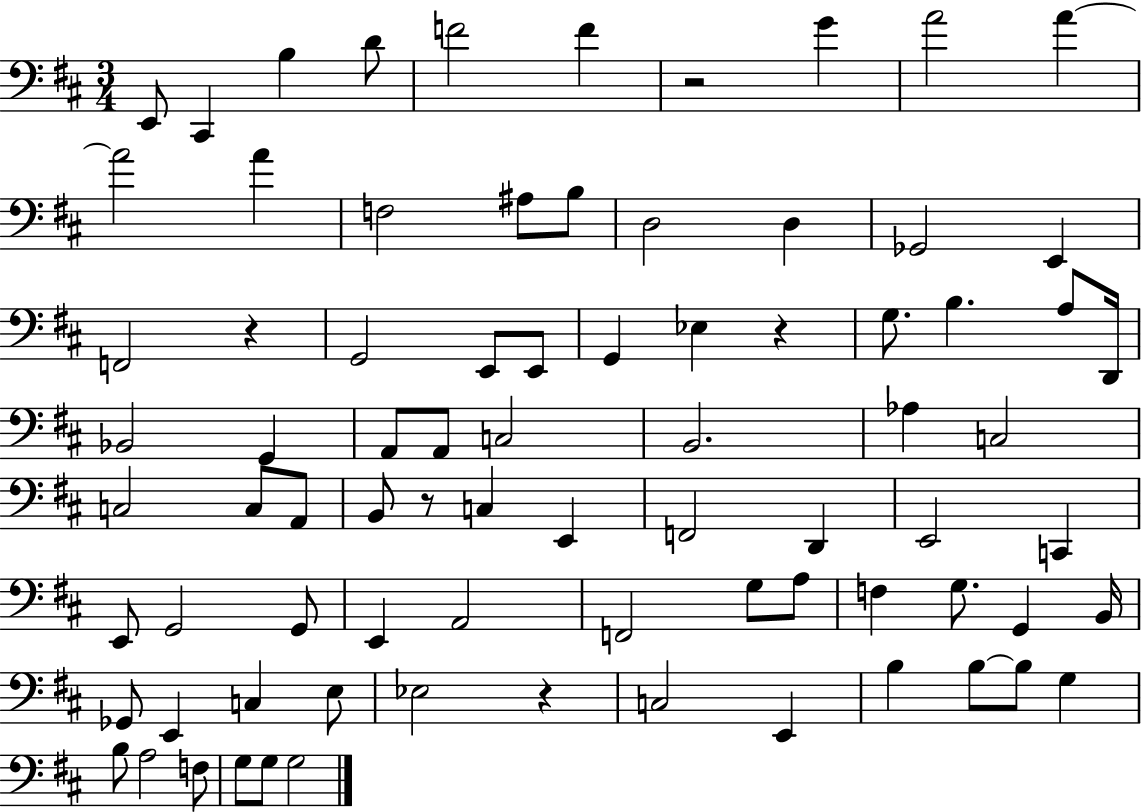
E2/e C#2/q B3/q D4/e F4/h F4/q R/h G4/q A4/h A4/q A4/h A4/q F3/h A#3/e B3/e D3/h D3/q Gb2/h E2/q F2/h R/q G2/h E2/e E2/e G2/q Eb3/q R/q G3/e. B3/q. A3/e D2/s Bb2/h G2/q A2/e A2/e C3/h B2/h. Ab3/q C3/h C3/h C3/e A2/e B2/e R/e C3/q E2/q F2/h D2/q E2/h C2/q E2/e G2/h G2/e E2/q A2/h F2/h G3/e A3/e F3/q G3/e. G2/q B2/s Gb2/e E2/q C3/q E3/e Eb3/h R/q C3/h E2/q B3/q B3/e B3/e G3/q B3/e A3/h F3/e G3/e G3/e G3/h